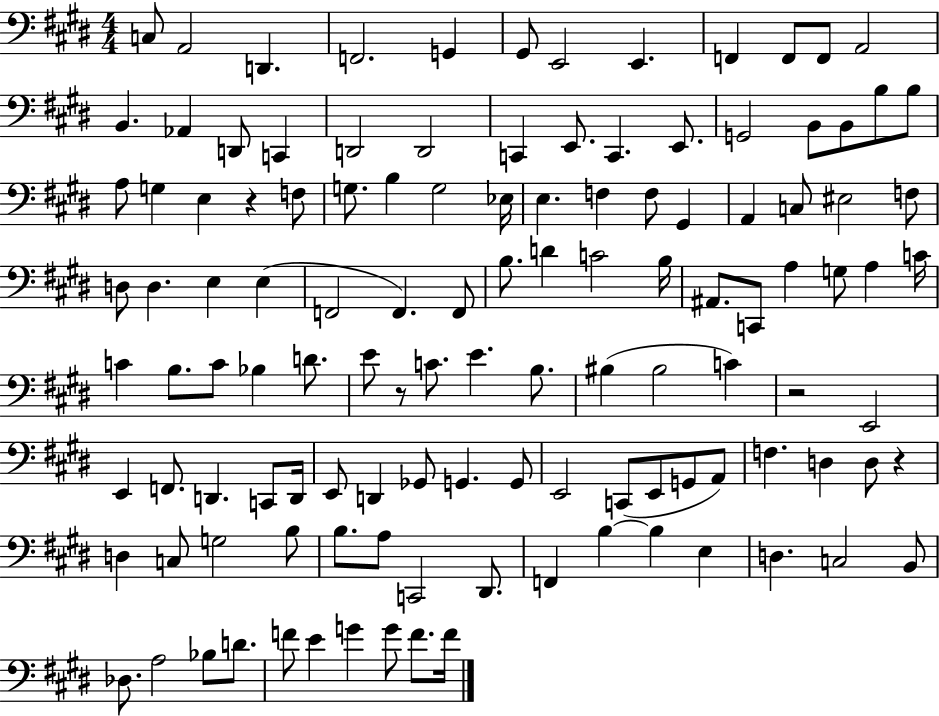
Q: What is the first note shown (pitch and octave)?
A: C3